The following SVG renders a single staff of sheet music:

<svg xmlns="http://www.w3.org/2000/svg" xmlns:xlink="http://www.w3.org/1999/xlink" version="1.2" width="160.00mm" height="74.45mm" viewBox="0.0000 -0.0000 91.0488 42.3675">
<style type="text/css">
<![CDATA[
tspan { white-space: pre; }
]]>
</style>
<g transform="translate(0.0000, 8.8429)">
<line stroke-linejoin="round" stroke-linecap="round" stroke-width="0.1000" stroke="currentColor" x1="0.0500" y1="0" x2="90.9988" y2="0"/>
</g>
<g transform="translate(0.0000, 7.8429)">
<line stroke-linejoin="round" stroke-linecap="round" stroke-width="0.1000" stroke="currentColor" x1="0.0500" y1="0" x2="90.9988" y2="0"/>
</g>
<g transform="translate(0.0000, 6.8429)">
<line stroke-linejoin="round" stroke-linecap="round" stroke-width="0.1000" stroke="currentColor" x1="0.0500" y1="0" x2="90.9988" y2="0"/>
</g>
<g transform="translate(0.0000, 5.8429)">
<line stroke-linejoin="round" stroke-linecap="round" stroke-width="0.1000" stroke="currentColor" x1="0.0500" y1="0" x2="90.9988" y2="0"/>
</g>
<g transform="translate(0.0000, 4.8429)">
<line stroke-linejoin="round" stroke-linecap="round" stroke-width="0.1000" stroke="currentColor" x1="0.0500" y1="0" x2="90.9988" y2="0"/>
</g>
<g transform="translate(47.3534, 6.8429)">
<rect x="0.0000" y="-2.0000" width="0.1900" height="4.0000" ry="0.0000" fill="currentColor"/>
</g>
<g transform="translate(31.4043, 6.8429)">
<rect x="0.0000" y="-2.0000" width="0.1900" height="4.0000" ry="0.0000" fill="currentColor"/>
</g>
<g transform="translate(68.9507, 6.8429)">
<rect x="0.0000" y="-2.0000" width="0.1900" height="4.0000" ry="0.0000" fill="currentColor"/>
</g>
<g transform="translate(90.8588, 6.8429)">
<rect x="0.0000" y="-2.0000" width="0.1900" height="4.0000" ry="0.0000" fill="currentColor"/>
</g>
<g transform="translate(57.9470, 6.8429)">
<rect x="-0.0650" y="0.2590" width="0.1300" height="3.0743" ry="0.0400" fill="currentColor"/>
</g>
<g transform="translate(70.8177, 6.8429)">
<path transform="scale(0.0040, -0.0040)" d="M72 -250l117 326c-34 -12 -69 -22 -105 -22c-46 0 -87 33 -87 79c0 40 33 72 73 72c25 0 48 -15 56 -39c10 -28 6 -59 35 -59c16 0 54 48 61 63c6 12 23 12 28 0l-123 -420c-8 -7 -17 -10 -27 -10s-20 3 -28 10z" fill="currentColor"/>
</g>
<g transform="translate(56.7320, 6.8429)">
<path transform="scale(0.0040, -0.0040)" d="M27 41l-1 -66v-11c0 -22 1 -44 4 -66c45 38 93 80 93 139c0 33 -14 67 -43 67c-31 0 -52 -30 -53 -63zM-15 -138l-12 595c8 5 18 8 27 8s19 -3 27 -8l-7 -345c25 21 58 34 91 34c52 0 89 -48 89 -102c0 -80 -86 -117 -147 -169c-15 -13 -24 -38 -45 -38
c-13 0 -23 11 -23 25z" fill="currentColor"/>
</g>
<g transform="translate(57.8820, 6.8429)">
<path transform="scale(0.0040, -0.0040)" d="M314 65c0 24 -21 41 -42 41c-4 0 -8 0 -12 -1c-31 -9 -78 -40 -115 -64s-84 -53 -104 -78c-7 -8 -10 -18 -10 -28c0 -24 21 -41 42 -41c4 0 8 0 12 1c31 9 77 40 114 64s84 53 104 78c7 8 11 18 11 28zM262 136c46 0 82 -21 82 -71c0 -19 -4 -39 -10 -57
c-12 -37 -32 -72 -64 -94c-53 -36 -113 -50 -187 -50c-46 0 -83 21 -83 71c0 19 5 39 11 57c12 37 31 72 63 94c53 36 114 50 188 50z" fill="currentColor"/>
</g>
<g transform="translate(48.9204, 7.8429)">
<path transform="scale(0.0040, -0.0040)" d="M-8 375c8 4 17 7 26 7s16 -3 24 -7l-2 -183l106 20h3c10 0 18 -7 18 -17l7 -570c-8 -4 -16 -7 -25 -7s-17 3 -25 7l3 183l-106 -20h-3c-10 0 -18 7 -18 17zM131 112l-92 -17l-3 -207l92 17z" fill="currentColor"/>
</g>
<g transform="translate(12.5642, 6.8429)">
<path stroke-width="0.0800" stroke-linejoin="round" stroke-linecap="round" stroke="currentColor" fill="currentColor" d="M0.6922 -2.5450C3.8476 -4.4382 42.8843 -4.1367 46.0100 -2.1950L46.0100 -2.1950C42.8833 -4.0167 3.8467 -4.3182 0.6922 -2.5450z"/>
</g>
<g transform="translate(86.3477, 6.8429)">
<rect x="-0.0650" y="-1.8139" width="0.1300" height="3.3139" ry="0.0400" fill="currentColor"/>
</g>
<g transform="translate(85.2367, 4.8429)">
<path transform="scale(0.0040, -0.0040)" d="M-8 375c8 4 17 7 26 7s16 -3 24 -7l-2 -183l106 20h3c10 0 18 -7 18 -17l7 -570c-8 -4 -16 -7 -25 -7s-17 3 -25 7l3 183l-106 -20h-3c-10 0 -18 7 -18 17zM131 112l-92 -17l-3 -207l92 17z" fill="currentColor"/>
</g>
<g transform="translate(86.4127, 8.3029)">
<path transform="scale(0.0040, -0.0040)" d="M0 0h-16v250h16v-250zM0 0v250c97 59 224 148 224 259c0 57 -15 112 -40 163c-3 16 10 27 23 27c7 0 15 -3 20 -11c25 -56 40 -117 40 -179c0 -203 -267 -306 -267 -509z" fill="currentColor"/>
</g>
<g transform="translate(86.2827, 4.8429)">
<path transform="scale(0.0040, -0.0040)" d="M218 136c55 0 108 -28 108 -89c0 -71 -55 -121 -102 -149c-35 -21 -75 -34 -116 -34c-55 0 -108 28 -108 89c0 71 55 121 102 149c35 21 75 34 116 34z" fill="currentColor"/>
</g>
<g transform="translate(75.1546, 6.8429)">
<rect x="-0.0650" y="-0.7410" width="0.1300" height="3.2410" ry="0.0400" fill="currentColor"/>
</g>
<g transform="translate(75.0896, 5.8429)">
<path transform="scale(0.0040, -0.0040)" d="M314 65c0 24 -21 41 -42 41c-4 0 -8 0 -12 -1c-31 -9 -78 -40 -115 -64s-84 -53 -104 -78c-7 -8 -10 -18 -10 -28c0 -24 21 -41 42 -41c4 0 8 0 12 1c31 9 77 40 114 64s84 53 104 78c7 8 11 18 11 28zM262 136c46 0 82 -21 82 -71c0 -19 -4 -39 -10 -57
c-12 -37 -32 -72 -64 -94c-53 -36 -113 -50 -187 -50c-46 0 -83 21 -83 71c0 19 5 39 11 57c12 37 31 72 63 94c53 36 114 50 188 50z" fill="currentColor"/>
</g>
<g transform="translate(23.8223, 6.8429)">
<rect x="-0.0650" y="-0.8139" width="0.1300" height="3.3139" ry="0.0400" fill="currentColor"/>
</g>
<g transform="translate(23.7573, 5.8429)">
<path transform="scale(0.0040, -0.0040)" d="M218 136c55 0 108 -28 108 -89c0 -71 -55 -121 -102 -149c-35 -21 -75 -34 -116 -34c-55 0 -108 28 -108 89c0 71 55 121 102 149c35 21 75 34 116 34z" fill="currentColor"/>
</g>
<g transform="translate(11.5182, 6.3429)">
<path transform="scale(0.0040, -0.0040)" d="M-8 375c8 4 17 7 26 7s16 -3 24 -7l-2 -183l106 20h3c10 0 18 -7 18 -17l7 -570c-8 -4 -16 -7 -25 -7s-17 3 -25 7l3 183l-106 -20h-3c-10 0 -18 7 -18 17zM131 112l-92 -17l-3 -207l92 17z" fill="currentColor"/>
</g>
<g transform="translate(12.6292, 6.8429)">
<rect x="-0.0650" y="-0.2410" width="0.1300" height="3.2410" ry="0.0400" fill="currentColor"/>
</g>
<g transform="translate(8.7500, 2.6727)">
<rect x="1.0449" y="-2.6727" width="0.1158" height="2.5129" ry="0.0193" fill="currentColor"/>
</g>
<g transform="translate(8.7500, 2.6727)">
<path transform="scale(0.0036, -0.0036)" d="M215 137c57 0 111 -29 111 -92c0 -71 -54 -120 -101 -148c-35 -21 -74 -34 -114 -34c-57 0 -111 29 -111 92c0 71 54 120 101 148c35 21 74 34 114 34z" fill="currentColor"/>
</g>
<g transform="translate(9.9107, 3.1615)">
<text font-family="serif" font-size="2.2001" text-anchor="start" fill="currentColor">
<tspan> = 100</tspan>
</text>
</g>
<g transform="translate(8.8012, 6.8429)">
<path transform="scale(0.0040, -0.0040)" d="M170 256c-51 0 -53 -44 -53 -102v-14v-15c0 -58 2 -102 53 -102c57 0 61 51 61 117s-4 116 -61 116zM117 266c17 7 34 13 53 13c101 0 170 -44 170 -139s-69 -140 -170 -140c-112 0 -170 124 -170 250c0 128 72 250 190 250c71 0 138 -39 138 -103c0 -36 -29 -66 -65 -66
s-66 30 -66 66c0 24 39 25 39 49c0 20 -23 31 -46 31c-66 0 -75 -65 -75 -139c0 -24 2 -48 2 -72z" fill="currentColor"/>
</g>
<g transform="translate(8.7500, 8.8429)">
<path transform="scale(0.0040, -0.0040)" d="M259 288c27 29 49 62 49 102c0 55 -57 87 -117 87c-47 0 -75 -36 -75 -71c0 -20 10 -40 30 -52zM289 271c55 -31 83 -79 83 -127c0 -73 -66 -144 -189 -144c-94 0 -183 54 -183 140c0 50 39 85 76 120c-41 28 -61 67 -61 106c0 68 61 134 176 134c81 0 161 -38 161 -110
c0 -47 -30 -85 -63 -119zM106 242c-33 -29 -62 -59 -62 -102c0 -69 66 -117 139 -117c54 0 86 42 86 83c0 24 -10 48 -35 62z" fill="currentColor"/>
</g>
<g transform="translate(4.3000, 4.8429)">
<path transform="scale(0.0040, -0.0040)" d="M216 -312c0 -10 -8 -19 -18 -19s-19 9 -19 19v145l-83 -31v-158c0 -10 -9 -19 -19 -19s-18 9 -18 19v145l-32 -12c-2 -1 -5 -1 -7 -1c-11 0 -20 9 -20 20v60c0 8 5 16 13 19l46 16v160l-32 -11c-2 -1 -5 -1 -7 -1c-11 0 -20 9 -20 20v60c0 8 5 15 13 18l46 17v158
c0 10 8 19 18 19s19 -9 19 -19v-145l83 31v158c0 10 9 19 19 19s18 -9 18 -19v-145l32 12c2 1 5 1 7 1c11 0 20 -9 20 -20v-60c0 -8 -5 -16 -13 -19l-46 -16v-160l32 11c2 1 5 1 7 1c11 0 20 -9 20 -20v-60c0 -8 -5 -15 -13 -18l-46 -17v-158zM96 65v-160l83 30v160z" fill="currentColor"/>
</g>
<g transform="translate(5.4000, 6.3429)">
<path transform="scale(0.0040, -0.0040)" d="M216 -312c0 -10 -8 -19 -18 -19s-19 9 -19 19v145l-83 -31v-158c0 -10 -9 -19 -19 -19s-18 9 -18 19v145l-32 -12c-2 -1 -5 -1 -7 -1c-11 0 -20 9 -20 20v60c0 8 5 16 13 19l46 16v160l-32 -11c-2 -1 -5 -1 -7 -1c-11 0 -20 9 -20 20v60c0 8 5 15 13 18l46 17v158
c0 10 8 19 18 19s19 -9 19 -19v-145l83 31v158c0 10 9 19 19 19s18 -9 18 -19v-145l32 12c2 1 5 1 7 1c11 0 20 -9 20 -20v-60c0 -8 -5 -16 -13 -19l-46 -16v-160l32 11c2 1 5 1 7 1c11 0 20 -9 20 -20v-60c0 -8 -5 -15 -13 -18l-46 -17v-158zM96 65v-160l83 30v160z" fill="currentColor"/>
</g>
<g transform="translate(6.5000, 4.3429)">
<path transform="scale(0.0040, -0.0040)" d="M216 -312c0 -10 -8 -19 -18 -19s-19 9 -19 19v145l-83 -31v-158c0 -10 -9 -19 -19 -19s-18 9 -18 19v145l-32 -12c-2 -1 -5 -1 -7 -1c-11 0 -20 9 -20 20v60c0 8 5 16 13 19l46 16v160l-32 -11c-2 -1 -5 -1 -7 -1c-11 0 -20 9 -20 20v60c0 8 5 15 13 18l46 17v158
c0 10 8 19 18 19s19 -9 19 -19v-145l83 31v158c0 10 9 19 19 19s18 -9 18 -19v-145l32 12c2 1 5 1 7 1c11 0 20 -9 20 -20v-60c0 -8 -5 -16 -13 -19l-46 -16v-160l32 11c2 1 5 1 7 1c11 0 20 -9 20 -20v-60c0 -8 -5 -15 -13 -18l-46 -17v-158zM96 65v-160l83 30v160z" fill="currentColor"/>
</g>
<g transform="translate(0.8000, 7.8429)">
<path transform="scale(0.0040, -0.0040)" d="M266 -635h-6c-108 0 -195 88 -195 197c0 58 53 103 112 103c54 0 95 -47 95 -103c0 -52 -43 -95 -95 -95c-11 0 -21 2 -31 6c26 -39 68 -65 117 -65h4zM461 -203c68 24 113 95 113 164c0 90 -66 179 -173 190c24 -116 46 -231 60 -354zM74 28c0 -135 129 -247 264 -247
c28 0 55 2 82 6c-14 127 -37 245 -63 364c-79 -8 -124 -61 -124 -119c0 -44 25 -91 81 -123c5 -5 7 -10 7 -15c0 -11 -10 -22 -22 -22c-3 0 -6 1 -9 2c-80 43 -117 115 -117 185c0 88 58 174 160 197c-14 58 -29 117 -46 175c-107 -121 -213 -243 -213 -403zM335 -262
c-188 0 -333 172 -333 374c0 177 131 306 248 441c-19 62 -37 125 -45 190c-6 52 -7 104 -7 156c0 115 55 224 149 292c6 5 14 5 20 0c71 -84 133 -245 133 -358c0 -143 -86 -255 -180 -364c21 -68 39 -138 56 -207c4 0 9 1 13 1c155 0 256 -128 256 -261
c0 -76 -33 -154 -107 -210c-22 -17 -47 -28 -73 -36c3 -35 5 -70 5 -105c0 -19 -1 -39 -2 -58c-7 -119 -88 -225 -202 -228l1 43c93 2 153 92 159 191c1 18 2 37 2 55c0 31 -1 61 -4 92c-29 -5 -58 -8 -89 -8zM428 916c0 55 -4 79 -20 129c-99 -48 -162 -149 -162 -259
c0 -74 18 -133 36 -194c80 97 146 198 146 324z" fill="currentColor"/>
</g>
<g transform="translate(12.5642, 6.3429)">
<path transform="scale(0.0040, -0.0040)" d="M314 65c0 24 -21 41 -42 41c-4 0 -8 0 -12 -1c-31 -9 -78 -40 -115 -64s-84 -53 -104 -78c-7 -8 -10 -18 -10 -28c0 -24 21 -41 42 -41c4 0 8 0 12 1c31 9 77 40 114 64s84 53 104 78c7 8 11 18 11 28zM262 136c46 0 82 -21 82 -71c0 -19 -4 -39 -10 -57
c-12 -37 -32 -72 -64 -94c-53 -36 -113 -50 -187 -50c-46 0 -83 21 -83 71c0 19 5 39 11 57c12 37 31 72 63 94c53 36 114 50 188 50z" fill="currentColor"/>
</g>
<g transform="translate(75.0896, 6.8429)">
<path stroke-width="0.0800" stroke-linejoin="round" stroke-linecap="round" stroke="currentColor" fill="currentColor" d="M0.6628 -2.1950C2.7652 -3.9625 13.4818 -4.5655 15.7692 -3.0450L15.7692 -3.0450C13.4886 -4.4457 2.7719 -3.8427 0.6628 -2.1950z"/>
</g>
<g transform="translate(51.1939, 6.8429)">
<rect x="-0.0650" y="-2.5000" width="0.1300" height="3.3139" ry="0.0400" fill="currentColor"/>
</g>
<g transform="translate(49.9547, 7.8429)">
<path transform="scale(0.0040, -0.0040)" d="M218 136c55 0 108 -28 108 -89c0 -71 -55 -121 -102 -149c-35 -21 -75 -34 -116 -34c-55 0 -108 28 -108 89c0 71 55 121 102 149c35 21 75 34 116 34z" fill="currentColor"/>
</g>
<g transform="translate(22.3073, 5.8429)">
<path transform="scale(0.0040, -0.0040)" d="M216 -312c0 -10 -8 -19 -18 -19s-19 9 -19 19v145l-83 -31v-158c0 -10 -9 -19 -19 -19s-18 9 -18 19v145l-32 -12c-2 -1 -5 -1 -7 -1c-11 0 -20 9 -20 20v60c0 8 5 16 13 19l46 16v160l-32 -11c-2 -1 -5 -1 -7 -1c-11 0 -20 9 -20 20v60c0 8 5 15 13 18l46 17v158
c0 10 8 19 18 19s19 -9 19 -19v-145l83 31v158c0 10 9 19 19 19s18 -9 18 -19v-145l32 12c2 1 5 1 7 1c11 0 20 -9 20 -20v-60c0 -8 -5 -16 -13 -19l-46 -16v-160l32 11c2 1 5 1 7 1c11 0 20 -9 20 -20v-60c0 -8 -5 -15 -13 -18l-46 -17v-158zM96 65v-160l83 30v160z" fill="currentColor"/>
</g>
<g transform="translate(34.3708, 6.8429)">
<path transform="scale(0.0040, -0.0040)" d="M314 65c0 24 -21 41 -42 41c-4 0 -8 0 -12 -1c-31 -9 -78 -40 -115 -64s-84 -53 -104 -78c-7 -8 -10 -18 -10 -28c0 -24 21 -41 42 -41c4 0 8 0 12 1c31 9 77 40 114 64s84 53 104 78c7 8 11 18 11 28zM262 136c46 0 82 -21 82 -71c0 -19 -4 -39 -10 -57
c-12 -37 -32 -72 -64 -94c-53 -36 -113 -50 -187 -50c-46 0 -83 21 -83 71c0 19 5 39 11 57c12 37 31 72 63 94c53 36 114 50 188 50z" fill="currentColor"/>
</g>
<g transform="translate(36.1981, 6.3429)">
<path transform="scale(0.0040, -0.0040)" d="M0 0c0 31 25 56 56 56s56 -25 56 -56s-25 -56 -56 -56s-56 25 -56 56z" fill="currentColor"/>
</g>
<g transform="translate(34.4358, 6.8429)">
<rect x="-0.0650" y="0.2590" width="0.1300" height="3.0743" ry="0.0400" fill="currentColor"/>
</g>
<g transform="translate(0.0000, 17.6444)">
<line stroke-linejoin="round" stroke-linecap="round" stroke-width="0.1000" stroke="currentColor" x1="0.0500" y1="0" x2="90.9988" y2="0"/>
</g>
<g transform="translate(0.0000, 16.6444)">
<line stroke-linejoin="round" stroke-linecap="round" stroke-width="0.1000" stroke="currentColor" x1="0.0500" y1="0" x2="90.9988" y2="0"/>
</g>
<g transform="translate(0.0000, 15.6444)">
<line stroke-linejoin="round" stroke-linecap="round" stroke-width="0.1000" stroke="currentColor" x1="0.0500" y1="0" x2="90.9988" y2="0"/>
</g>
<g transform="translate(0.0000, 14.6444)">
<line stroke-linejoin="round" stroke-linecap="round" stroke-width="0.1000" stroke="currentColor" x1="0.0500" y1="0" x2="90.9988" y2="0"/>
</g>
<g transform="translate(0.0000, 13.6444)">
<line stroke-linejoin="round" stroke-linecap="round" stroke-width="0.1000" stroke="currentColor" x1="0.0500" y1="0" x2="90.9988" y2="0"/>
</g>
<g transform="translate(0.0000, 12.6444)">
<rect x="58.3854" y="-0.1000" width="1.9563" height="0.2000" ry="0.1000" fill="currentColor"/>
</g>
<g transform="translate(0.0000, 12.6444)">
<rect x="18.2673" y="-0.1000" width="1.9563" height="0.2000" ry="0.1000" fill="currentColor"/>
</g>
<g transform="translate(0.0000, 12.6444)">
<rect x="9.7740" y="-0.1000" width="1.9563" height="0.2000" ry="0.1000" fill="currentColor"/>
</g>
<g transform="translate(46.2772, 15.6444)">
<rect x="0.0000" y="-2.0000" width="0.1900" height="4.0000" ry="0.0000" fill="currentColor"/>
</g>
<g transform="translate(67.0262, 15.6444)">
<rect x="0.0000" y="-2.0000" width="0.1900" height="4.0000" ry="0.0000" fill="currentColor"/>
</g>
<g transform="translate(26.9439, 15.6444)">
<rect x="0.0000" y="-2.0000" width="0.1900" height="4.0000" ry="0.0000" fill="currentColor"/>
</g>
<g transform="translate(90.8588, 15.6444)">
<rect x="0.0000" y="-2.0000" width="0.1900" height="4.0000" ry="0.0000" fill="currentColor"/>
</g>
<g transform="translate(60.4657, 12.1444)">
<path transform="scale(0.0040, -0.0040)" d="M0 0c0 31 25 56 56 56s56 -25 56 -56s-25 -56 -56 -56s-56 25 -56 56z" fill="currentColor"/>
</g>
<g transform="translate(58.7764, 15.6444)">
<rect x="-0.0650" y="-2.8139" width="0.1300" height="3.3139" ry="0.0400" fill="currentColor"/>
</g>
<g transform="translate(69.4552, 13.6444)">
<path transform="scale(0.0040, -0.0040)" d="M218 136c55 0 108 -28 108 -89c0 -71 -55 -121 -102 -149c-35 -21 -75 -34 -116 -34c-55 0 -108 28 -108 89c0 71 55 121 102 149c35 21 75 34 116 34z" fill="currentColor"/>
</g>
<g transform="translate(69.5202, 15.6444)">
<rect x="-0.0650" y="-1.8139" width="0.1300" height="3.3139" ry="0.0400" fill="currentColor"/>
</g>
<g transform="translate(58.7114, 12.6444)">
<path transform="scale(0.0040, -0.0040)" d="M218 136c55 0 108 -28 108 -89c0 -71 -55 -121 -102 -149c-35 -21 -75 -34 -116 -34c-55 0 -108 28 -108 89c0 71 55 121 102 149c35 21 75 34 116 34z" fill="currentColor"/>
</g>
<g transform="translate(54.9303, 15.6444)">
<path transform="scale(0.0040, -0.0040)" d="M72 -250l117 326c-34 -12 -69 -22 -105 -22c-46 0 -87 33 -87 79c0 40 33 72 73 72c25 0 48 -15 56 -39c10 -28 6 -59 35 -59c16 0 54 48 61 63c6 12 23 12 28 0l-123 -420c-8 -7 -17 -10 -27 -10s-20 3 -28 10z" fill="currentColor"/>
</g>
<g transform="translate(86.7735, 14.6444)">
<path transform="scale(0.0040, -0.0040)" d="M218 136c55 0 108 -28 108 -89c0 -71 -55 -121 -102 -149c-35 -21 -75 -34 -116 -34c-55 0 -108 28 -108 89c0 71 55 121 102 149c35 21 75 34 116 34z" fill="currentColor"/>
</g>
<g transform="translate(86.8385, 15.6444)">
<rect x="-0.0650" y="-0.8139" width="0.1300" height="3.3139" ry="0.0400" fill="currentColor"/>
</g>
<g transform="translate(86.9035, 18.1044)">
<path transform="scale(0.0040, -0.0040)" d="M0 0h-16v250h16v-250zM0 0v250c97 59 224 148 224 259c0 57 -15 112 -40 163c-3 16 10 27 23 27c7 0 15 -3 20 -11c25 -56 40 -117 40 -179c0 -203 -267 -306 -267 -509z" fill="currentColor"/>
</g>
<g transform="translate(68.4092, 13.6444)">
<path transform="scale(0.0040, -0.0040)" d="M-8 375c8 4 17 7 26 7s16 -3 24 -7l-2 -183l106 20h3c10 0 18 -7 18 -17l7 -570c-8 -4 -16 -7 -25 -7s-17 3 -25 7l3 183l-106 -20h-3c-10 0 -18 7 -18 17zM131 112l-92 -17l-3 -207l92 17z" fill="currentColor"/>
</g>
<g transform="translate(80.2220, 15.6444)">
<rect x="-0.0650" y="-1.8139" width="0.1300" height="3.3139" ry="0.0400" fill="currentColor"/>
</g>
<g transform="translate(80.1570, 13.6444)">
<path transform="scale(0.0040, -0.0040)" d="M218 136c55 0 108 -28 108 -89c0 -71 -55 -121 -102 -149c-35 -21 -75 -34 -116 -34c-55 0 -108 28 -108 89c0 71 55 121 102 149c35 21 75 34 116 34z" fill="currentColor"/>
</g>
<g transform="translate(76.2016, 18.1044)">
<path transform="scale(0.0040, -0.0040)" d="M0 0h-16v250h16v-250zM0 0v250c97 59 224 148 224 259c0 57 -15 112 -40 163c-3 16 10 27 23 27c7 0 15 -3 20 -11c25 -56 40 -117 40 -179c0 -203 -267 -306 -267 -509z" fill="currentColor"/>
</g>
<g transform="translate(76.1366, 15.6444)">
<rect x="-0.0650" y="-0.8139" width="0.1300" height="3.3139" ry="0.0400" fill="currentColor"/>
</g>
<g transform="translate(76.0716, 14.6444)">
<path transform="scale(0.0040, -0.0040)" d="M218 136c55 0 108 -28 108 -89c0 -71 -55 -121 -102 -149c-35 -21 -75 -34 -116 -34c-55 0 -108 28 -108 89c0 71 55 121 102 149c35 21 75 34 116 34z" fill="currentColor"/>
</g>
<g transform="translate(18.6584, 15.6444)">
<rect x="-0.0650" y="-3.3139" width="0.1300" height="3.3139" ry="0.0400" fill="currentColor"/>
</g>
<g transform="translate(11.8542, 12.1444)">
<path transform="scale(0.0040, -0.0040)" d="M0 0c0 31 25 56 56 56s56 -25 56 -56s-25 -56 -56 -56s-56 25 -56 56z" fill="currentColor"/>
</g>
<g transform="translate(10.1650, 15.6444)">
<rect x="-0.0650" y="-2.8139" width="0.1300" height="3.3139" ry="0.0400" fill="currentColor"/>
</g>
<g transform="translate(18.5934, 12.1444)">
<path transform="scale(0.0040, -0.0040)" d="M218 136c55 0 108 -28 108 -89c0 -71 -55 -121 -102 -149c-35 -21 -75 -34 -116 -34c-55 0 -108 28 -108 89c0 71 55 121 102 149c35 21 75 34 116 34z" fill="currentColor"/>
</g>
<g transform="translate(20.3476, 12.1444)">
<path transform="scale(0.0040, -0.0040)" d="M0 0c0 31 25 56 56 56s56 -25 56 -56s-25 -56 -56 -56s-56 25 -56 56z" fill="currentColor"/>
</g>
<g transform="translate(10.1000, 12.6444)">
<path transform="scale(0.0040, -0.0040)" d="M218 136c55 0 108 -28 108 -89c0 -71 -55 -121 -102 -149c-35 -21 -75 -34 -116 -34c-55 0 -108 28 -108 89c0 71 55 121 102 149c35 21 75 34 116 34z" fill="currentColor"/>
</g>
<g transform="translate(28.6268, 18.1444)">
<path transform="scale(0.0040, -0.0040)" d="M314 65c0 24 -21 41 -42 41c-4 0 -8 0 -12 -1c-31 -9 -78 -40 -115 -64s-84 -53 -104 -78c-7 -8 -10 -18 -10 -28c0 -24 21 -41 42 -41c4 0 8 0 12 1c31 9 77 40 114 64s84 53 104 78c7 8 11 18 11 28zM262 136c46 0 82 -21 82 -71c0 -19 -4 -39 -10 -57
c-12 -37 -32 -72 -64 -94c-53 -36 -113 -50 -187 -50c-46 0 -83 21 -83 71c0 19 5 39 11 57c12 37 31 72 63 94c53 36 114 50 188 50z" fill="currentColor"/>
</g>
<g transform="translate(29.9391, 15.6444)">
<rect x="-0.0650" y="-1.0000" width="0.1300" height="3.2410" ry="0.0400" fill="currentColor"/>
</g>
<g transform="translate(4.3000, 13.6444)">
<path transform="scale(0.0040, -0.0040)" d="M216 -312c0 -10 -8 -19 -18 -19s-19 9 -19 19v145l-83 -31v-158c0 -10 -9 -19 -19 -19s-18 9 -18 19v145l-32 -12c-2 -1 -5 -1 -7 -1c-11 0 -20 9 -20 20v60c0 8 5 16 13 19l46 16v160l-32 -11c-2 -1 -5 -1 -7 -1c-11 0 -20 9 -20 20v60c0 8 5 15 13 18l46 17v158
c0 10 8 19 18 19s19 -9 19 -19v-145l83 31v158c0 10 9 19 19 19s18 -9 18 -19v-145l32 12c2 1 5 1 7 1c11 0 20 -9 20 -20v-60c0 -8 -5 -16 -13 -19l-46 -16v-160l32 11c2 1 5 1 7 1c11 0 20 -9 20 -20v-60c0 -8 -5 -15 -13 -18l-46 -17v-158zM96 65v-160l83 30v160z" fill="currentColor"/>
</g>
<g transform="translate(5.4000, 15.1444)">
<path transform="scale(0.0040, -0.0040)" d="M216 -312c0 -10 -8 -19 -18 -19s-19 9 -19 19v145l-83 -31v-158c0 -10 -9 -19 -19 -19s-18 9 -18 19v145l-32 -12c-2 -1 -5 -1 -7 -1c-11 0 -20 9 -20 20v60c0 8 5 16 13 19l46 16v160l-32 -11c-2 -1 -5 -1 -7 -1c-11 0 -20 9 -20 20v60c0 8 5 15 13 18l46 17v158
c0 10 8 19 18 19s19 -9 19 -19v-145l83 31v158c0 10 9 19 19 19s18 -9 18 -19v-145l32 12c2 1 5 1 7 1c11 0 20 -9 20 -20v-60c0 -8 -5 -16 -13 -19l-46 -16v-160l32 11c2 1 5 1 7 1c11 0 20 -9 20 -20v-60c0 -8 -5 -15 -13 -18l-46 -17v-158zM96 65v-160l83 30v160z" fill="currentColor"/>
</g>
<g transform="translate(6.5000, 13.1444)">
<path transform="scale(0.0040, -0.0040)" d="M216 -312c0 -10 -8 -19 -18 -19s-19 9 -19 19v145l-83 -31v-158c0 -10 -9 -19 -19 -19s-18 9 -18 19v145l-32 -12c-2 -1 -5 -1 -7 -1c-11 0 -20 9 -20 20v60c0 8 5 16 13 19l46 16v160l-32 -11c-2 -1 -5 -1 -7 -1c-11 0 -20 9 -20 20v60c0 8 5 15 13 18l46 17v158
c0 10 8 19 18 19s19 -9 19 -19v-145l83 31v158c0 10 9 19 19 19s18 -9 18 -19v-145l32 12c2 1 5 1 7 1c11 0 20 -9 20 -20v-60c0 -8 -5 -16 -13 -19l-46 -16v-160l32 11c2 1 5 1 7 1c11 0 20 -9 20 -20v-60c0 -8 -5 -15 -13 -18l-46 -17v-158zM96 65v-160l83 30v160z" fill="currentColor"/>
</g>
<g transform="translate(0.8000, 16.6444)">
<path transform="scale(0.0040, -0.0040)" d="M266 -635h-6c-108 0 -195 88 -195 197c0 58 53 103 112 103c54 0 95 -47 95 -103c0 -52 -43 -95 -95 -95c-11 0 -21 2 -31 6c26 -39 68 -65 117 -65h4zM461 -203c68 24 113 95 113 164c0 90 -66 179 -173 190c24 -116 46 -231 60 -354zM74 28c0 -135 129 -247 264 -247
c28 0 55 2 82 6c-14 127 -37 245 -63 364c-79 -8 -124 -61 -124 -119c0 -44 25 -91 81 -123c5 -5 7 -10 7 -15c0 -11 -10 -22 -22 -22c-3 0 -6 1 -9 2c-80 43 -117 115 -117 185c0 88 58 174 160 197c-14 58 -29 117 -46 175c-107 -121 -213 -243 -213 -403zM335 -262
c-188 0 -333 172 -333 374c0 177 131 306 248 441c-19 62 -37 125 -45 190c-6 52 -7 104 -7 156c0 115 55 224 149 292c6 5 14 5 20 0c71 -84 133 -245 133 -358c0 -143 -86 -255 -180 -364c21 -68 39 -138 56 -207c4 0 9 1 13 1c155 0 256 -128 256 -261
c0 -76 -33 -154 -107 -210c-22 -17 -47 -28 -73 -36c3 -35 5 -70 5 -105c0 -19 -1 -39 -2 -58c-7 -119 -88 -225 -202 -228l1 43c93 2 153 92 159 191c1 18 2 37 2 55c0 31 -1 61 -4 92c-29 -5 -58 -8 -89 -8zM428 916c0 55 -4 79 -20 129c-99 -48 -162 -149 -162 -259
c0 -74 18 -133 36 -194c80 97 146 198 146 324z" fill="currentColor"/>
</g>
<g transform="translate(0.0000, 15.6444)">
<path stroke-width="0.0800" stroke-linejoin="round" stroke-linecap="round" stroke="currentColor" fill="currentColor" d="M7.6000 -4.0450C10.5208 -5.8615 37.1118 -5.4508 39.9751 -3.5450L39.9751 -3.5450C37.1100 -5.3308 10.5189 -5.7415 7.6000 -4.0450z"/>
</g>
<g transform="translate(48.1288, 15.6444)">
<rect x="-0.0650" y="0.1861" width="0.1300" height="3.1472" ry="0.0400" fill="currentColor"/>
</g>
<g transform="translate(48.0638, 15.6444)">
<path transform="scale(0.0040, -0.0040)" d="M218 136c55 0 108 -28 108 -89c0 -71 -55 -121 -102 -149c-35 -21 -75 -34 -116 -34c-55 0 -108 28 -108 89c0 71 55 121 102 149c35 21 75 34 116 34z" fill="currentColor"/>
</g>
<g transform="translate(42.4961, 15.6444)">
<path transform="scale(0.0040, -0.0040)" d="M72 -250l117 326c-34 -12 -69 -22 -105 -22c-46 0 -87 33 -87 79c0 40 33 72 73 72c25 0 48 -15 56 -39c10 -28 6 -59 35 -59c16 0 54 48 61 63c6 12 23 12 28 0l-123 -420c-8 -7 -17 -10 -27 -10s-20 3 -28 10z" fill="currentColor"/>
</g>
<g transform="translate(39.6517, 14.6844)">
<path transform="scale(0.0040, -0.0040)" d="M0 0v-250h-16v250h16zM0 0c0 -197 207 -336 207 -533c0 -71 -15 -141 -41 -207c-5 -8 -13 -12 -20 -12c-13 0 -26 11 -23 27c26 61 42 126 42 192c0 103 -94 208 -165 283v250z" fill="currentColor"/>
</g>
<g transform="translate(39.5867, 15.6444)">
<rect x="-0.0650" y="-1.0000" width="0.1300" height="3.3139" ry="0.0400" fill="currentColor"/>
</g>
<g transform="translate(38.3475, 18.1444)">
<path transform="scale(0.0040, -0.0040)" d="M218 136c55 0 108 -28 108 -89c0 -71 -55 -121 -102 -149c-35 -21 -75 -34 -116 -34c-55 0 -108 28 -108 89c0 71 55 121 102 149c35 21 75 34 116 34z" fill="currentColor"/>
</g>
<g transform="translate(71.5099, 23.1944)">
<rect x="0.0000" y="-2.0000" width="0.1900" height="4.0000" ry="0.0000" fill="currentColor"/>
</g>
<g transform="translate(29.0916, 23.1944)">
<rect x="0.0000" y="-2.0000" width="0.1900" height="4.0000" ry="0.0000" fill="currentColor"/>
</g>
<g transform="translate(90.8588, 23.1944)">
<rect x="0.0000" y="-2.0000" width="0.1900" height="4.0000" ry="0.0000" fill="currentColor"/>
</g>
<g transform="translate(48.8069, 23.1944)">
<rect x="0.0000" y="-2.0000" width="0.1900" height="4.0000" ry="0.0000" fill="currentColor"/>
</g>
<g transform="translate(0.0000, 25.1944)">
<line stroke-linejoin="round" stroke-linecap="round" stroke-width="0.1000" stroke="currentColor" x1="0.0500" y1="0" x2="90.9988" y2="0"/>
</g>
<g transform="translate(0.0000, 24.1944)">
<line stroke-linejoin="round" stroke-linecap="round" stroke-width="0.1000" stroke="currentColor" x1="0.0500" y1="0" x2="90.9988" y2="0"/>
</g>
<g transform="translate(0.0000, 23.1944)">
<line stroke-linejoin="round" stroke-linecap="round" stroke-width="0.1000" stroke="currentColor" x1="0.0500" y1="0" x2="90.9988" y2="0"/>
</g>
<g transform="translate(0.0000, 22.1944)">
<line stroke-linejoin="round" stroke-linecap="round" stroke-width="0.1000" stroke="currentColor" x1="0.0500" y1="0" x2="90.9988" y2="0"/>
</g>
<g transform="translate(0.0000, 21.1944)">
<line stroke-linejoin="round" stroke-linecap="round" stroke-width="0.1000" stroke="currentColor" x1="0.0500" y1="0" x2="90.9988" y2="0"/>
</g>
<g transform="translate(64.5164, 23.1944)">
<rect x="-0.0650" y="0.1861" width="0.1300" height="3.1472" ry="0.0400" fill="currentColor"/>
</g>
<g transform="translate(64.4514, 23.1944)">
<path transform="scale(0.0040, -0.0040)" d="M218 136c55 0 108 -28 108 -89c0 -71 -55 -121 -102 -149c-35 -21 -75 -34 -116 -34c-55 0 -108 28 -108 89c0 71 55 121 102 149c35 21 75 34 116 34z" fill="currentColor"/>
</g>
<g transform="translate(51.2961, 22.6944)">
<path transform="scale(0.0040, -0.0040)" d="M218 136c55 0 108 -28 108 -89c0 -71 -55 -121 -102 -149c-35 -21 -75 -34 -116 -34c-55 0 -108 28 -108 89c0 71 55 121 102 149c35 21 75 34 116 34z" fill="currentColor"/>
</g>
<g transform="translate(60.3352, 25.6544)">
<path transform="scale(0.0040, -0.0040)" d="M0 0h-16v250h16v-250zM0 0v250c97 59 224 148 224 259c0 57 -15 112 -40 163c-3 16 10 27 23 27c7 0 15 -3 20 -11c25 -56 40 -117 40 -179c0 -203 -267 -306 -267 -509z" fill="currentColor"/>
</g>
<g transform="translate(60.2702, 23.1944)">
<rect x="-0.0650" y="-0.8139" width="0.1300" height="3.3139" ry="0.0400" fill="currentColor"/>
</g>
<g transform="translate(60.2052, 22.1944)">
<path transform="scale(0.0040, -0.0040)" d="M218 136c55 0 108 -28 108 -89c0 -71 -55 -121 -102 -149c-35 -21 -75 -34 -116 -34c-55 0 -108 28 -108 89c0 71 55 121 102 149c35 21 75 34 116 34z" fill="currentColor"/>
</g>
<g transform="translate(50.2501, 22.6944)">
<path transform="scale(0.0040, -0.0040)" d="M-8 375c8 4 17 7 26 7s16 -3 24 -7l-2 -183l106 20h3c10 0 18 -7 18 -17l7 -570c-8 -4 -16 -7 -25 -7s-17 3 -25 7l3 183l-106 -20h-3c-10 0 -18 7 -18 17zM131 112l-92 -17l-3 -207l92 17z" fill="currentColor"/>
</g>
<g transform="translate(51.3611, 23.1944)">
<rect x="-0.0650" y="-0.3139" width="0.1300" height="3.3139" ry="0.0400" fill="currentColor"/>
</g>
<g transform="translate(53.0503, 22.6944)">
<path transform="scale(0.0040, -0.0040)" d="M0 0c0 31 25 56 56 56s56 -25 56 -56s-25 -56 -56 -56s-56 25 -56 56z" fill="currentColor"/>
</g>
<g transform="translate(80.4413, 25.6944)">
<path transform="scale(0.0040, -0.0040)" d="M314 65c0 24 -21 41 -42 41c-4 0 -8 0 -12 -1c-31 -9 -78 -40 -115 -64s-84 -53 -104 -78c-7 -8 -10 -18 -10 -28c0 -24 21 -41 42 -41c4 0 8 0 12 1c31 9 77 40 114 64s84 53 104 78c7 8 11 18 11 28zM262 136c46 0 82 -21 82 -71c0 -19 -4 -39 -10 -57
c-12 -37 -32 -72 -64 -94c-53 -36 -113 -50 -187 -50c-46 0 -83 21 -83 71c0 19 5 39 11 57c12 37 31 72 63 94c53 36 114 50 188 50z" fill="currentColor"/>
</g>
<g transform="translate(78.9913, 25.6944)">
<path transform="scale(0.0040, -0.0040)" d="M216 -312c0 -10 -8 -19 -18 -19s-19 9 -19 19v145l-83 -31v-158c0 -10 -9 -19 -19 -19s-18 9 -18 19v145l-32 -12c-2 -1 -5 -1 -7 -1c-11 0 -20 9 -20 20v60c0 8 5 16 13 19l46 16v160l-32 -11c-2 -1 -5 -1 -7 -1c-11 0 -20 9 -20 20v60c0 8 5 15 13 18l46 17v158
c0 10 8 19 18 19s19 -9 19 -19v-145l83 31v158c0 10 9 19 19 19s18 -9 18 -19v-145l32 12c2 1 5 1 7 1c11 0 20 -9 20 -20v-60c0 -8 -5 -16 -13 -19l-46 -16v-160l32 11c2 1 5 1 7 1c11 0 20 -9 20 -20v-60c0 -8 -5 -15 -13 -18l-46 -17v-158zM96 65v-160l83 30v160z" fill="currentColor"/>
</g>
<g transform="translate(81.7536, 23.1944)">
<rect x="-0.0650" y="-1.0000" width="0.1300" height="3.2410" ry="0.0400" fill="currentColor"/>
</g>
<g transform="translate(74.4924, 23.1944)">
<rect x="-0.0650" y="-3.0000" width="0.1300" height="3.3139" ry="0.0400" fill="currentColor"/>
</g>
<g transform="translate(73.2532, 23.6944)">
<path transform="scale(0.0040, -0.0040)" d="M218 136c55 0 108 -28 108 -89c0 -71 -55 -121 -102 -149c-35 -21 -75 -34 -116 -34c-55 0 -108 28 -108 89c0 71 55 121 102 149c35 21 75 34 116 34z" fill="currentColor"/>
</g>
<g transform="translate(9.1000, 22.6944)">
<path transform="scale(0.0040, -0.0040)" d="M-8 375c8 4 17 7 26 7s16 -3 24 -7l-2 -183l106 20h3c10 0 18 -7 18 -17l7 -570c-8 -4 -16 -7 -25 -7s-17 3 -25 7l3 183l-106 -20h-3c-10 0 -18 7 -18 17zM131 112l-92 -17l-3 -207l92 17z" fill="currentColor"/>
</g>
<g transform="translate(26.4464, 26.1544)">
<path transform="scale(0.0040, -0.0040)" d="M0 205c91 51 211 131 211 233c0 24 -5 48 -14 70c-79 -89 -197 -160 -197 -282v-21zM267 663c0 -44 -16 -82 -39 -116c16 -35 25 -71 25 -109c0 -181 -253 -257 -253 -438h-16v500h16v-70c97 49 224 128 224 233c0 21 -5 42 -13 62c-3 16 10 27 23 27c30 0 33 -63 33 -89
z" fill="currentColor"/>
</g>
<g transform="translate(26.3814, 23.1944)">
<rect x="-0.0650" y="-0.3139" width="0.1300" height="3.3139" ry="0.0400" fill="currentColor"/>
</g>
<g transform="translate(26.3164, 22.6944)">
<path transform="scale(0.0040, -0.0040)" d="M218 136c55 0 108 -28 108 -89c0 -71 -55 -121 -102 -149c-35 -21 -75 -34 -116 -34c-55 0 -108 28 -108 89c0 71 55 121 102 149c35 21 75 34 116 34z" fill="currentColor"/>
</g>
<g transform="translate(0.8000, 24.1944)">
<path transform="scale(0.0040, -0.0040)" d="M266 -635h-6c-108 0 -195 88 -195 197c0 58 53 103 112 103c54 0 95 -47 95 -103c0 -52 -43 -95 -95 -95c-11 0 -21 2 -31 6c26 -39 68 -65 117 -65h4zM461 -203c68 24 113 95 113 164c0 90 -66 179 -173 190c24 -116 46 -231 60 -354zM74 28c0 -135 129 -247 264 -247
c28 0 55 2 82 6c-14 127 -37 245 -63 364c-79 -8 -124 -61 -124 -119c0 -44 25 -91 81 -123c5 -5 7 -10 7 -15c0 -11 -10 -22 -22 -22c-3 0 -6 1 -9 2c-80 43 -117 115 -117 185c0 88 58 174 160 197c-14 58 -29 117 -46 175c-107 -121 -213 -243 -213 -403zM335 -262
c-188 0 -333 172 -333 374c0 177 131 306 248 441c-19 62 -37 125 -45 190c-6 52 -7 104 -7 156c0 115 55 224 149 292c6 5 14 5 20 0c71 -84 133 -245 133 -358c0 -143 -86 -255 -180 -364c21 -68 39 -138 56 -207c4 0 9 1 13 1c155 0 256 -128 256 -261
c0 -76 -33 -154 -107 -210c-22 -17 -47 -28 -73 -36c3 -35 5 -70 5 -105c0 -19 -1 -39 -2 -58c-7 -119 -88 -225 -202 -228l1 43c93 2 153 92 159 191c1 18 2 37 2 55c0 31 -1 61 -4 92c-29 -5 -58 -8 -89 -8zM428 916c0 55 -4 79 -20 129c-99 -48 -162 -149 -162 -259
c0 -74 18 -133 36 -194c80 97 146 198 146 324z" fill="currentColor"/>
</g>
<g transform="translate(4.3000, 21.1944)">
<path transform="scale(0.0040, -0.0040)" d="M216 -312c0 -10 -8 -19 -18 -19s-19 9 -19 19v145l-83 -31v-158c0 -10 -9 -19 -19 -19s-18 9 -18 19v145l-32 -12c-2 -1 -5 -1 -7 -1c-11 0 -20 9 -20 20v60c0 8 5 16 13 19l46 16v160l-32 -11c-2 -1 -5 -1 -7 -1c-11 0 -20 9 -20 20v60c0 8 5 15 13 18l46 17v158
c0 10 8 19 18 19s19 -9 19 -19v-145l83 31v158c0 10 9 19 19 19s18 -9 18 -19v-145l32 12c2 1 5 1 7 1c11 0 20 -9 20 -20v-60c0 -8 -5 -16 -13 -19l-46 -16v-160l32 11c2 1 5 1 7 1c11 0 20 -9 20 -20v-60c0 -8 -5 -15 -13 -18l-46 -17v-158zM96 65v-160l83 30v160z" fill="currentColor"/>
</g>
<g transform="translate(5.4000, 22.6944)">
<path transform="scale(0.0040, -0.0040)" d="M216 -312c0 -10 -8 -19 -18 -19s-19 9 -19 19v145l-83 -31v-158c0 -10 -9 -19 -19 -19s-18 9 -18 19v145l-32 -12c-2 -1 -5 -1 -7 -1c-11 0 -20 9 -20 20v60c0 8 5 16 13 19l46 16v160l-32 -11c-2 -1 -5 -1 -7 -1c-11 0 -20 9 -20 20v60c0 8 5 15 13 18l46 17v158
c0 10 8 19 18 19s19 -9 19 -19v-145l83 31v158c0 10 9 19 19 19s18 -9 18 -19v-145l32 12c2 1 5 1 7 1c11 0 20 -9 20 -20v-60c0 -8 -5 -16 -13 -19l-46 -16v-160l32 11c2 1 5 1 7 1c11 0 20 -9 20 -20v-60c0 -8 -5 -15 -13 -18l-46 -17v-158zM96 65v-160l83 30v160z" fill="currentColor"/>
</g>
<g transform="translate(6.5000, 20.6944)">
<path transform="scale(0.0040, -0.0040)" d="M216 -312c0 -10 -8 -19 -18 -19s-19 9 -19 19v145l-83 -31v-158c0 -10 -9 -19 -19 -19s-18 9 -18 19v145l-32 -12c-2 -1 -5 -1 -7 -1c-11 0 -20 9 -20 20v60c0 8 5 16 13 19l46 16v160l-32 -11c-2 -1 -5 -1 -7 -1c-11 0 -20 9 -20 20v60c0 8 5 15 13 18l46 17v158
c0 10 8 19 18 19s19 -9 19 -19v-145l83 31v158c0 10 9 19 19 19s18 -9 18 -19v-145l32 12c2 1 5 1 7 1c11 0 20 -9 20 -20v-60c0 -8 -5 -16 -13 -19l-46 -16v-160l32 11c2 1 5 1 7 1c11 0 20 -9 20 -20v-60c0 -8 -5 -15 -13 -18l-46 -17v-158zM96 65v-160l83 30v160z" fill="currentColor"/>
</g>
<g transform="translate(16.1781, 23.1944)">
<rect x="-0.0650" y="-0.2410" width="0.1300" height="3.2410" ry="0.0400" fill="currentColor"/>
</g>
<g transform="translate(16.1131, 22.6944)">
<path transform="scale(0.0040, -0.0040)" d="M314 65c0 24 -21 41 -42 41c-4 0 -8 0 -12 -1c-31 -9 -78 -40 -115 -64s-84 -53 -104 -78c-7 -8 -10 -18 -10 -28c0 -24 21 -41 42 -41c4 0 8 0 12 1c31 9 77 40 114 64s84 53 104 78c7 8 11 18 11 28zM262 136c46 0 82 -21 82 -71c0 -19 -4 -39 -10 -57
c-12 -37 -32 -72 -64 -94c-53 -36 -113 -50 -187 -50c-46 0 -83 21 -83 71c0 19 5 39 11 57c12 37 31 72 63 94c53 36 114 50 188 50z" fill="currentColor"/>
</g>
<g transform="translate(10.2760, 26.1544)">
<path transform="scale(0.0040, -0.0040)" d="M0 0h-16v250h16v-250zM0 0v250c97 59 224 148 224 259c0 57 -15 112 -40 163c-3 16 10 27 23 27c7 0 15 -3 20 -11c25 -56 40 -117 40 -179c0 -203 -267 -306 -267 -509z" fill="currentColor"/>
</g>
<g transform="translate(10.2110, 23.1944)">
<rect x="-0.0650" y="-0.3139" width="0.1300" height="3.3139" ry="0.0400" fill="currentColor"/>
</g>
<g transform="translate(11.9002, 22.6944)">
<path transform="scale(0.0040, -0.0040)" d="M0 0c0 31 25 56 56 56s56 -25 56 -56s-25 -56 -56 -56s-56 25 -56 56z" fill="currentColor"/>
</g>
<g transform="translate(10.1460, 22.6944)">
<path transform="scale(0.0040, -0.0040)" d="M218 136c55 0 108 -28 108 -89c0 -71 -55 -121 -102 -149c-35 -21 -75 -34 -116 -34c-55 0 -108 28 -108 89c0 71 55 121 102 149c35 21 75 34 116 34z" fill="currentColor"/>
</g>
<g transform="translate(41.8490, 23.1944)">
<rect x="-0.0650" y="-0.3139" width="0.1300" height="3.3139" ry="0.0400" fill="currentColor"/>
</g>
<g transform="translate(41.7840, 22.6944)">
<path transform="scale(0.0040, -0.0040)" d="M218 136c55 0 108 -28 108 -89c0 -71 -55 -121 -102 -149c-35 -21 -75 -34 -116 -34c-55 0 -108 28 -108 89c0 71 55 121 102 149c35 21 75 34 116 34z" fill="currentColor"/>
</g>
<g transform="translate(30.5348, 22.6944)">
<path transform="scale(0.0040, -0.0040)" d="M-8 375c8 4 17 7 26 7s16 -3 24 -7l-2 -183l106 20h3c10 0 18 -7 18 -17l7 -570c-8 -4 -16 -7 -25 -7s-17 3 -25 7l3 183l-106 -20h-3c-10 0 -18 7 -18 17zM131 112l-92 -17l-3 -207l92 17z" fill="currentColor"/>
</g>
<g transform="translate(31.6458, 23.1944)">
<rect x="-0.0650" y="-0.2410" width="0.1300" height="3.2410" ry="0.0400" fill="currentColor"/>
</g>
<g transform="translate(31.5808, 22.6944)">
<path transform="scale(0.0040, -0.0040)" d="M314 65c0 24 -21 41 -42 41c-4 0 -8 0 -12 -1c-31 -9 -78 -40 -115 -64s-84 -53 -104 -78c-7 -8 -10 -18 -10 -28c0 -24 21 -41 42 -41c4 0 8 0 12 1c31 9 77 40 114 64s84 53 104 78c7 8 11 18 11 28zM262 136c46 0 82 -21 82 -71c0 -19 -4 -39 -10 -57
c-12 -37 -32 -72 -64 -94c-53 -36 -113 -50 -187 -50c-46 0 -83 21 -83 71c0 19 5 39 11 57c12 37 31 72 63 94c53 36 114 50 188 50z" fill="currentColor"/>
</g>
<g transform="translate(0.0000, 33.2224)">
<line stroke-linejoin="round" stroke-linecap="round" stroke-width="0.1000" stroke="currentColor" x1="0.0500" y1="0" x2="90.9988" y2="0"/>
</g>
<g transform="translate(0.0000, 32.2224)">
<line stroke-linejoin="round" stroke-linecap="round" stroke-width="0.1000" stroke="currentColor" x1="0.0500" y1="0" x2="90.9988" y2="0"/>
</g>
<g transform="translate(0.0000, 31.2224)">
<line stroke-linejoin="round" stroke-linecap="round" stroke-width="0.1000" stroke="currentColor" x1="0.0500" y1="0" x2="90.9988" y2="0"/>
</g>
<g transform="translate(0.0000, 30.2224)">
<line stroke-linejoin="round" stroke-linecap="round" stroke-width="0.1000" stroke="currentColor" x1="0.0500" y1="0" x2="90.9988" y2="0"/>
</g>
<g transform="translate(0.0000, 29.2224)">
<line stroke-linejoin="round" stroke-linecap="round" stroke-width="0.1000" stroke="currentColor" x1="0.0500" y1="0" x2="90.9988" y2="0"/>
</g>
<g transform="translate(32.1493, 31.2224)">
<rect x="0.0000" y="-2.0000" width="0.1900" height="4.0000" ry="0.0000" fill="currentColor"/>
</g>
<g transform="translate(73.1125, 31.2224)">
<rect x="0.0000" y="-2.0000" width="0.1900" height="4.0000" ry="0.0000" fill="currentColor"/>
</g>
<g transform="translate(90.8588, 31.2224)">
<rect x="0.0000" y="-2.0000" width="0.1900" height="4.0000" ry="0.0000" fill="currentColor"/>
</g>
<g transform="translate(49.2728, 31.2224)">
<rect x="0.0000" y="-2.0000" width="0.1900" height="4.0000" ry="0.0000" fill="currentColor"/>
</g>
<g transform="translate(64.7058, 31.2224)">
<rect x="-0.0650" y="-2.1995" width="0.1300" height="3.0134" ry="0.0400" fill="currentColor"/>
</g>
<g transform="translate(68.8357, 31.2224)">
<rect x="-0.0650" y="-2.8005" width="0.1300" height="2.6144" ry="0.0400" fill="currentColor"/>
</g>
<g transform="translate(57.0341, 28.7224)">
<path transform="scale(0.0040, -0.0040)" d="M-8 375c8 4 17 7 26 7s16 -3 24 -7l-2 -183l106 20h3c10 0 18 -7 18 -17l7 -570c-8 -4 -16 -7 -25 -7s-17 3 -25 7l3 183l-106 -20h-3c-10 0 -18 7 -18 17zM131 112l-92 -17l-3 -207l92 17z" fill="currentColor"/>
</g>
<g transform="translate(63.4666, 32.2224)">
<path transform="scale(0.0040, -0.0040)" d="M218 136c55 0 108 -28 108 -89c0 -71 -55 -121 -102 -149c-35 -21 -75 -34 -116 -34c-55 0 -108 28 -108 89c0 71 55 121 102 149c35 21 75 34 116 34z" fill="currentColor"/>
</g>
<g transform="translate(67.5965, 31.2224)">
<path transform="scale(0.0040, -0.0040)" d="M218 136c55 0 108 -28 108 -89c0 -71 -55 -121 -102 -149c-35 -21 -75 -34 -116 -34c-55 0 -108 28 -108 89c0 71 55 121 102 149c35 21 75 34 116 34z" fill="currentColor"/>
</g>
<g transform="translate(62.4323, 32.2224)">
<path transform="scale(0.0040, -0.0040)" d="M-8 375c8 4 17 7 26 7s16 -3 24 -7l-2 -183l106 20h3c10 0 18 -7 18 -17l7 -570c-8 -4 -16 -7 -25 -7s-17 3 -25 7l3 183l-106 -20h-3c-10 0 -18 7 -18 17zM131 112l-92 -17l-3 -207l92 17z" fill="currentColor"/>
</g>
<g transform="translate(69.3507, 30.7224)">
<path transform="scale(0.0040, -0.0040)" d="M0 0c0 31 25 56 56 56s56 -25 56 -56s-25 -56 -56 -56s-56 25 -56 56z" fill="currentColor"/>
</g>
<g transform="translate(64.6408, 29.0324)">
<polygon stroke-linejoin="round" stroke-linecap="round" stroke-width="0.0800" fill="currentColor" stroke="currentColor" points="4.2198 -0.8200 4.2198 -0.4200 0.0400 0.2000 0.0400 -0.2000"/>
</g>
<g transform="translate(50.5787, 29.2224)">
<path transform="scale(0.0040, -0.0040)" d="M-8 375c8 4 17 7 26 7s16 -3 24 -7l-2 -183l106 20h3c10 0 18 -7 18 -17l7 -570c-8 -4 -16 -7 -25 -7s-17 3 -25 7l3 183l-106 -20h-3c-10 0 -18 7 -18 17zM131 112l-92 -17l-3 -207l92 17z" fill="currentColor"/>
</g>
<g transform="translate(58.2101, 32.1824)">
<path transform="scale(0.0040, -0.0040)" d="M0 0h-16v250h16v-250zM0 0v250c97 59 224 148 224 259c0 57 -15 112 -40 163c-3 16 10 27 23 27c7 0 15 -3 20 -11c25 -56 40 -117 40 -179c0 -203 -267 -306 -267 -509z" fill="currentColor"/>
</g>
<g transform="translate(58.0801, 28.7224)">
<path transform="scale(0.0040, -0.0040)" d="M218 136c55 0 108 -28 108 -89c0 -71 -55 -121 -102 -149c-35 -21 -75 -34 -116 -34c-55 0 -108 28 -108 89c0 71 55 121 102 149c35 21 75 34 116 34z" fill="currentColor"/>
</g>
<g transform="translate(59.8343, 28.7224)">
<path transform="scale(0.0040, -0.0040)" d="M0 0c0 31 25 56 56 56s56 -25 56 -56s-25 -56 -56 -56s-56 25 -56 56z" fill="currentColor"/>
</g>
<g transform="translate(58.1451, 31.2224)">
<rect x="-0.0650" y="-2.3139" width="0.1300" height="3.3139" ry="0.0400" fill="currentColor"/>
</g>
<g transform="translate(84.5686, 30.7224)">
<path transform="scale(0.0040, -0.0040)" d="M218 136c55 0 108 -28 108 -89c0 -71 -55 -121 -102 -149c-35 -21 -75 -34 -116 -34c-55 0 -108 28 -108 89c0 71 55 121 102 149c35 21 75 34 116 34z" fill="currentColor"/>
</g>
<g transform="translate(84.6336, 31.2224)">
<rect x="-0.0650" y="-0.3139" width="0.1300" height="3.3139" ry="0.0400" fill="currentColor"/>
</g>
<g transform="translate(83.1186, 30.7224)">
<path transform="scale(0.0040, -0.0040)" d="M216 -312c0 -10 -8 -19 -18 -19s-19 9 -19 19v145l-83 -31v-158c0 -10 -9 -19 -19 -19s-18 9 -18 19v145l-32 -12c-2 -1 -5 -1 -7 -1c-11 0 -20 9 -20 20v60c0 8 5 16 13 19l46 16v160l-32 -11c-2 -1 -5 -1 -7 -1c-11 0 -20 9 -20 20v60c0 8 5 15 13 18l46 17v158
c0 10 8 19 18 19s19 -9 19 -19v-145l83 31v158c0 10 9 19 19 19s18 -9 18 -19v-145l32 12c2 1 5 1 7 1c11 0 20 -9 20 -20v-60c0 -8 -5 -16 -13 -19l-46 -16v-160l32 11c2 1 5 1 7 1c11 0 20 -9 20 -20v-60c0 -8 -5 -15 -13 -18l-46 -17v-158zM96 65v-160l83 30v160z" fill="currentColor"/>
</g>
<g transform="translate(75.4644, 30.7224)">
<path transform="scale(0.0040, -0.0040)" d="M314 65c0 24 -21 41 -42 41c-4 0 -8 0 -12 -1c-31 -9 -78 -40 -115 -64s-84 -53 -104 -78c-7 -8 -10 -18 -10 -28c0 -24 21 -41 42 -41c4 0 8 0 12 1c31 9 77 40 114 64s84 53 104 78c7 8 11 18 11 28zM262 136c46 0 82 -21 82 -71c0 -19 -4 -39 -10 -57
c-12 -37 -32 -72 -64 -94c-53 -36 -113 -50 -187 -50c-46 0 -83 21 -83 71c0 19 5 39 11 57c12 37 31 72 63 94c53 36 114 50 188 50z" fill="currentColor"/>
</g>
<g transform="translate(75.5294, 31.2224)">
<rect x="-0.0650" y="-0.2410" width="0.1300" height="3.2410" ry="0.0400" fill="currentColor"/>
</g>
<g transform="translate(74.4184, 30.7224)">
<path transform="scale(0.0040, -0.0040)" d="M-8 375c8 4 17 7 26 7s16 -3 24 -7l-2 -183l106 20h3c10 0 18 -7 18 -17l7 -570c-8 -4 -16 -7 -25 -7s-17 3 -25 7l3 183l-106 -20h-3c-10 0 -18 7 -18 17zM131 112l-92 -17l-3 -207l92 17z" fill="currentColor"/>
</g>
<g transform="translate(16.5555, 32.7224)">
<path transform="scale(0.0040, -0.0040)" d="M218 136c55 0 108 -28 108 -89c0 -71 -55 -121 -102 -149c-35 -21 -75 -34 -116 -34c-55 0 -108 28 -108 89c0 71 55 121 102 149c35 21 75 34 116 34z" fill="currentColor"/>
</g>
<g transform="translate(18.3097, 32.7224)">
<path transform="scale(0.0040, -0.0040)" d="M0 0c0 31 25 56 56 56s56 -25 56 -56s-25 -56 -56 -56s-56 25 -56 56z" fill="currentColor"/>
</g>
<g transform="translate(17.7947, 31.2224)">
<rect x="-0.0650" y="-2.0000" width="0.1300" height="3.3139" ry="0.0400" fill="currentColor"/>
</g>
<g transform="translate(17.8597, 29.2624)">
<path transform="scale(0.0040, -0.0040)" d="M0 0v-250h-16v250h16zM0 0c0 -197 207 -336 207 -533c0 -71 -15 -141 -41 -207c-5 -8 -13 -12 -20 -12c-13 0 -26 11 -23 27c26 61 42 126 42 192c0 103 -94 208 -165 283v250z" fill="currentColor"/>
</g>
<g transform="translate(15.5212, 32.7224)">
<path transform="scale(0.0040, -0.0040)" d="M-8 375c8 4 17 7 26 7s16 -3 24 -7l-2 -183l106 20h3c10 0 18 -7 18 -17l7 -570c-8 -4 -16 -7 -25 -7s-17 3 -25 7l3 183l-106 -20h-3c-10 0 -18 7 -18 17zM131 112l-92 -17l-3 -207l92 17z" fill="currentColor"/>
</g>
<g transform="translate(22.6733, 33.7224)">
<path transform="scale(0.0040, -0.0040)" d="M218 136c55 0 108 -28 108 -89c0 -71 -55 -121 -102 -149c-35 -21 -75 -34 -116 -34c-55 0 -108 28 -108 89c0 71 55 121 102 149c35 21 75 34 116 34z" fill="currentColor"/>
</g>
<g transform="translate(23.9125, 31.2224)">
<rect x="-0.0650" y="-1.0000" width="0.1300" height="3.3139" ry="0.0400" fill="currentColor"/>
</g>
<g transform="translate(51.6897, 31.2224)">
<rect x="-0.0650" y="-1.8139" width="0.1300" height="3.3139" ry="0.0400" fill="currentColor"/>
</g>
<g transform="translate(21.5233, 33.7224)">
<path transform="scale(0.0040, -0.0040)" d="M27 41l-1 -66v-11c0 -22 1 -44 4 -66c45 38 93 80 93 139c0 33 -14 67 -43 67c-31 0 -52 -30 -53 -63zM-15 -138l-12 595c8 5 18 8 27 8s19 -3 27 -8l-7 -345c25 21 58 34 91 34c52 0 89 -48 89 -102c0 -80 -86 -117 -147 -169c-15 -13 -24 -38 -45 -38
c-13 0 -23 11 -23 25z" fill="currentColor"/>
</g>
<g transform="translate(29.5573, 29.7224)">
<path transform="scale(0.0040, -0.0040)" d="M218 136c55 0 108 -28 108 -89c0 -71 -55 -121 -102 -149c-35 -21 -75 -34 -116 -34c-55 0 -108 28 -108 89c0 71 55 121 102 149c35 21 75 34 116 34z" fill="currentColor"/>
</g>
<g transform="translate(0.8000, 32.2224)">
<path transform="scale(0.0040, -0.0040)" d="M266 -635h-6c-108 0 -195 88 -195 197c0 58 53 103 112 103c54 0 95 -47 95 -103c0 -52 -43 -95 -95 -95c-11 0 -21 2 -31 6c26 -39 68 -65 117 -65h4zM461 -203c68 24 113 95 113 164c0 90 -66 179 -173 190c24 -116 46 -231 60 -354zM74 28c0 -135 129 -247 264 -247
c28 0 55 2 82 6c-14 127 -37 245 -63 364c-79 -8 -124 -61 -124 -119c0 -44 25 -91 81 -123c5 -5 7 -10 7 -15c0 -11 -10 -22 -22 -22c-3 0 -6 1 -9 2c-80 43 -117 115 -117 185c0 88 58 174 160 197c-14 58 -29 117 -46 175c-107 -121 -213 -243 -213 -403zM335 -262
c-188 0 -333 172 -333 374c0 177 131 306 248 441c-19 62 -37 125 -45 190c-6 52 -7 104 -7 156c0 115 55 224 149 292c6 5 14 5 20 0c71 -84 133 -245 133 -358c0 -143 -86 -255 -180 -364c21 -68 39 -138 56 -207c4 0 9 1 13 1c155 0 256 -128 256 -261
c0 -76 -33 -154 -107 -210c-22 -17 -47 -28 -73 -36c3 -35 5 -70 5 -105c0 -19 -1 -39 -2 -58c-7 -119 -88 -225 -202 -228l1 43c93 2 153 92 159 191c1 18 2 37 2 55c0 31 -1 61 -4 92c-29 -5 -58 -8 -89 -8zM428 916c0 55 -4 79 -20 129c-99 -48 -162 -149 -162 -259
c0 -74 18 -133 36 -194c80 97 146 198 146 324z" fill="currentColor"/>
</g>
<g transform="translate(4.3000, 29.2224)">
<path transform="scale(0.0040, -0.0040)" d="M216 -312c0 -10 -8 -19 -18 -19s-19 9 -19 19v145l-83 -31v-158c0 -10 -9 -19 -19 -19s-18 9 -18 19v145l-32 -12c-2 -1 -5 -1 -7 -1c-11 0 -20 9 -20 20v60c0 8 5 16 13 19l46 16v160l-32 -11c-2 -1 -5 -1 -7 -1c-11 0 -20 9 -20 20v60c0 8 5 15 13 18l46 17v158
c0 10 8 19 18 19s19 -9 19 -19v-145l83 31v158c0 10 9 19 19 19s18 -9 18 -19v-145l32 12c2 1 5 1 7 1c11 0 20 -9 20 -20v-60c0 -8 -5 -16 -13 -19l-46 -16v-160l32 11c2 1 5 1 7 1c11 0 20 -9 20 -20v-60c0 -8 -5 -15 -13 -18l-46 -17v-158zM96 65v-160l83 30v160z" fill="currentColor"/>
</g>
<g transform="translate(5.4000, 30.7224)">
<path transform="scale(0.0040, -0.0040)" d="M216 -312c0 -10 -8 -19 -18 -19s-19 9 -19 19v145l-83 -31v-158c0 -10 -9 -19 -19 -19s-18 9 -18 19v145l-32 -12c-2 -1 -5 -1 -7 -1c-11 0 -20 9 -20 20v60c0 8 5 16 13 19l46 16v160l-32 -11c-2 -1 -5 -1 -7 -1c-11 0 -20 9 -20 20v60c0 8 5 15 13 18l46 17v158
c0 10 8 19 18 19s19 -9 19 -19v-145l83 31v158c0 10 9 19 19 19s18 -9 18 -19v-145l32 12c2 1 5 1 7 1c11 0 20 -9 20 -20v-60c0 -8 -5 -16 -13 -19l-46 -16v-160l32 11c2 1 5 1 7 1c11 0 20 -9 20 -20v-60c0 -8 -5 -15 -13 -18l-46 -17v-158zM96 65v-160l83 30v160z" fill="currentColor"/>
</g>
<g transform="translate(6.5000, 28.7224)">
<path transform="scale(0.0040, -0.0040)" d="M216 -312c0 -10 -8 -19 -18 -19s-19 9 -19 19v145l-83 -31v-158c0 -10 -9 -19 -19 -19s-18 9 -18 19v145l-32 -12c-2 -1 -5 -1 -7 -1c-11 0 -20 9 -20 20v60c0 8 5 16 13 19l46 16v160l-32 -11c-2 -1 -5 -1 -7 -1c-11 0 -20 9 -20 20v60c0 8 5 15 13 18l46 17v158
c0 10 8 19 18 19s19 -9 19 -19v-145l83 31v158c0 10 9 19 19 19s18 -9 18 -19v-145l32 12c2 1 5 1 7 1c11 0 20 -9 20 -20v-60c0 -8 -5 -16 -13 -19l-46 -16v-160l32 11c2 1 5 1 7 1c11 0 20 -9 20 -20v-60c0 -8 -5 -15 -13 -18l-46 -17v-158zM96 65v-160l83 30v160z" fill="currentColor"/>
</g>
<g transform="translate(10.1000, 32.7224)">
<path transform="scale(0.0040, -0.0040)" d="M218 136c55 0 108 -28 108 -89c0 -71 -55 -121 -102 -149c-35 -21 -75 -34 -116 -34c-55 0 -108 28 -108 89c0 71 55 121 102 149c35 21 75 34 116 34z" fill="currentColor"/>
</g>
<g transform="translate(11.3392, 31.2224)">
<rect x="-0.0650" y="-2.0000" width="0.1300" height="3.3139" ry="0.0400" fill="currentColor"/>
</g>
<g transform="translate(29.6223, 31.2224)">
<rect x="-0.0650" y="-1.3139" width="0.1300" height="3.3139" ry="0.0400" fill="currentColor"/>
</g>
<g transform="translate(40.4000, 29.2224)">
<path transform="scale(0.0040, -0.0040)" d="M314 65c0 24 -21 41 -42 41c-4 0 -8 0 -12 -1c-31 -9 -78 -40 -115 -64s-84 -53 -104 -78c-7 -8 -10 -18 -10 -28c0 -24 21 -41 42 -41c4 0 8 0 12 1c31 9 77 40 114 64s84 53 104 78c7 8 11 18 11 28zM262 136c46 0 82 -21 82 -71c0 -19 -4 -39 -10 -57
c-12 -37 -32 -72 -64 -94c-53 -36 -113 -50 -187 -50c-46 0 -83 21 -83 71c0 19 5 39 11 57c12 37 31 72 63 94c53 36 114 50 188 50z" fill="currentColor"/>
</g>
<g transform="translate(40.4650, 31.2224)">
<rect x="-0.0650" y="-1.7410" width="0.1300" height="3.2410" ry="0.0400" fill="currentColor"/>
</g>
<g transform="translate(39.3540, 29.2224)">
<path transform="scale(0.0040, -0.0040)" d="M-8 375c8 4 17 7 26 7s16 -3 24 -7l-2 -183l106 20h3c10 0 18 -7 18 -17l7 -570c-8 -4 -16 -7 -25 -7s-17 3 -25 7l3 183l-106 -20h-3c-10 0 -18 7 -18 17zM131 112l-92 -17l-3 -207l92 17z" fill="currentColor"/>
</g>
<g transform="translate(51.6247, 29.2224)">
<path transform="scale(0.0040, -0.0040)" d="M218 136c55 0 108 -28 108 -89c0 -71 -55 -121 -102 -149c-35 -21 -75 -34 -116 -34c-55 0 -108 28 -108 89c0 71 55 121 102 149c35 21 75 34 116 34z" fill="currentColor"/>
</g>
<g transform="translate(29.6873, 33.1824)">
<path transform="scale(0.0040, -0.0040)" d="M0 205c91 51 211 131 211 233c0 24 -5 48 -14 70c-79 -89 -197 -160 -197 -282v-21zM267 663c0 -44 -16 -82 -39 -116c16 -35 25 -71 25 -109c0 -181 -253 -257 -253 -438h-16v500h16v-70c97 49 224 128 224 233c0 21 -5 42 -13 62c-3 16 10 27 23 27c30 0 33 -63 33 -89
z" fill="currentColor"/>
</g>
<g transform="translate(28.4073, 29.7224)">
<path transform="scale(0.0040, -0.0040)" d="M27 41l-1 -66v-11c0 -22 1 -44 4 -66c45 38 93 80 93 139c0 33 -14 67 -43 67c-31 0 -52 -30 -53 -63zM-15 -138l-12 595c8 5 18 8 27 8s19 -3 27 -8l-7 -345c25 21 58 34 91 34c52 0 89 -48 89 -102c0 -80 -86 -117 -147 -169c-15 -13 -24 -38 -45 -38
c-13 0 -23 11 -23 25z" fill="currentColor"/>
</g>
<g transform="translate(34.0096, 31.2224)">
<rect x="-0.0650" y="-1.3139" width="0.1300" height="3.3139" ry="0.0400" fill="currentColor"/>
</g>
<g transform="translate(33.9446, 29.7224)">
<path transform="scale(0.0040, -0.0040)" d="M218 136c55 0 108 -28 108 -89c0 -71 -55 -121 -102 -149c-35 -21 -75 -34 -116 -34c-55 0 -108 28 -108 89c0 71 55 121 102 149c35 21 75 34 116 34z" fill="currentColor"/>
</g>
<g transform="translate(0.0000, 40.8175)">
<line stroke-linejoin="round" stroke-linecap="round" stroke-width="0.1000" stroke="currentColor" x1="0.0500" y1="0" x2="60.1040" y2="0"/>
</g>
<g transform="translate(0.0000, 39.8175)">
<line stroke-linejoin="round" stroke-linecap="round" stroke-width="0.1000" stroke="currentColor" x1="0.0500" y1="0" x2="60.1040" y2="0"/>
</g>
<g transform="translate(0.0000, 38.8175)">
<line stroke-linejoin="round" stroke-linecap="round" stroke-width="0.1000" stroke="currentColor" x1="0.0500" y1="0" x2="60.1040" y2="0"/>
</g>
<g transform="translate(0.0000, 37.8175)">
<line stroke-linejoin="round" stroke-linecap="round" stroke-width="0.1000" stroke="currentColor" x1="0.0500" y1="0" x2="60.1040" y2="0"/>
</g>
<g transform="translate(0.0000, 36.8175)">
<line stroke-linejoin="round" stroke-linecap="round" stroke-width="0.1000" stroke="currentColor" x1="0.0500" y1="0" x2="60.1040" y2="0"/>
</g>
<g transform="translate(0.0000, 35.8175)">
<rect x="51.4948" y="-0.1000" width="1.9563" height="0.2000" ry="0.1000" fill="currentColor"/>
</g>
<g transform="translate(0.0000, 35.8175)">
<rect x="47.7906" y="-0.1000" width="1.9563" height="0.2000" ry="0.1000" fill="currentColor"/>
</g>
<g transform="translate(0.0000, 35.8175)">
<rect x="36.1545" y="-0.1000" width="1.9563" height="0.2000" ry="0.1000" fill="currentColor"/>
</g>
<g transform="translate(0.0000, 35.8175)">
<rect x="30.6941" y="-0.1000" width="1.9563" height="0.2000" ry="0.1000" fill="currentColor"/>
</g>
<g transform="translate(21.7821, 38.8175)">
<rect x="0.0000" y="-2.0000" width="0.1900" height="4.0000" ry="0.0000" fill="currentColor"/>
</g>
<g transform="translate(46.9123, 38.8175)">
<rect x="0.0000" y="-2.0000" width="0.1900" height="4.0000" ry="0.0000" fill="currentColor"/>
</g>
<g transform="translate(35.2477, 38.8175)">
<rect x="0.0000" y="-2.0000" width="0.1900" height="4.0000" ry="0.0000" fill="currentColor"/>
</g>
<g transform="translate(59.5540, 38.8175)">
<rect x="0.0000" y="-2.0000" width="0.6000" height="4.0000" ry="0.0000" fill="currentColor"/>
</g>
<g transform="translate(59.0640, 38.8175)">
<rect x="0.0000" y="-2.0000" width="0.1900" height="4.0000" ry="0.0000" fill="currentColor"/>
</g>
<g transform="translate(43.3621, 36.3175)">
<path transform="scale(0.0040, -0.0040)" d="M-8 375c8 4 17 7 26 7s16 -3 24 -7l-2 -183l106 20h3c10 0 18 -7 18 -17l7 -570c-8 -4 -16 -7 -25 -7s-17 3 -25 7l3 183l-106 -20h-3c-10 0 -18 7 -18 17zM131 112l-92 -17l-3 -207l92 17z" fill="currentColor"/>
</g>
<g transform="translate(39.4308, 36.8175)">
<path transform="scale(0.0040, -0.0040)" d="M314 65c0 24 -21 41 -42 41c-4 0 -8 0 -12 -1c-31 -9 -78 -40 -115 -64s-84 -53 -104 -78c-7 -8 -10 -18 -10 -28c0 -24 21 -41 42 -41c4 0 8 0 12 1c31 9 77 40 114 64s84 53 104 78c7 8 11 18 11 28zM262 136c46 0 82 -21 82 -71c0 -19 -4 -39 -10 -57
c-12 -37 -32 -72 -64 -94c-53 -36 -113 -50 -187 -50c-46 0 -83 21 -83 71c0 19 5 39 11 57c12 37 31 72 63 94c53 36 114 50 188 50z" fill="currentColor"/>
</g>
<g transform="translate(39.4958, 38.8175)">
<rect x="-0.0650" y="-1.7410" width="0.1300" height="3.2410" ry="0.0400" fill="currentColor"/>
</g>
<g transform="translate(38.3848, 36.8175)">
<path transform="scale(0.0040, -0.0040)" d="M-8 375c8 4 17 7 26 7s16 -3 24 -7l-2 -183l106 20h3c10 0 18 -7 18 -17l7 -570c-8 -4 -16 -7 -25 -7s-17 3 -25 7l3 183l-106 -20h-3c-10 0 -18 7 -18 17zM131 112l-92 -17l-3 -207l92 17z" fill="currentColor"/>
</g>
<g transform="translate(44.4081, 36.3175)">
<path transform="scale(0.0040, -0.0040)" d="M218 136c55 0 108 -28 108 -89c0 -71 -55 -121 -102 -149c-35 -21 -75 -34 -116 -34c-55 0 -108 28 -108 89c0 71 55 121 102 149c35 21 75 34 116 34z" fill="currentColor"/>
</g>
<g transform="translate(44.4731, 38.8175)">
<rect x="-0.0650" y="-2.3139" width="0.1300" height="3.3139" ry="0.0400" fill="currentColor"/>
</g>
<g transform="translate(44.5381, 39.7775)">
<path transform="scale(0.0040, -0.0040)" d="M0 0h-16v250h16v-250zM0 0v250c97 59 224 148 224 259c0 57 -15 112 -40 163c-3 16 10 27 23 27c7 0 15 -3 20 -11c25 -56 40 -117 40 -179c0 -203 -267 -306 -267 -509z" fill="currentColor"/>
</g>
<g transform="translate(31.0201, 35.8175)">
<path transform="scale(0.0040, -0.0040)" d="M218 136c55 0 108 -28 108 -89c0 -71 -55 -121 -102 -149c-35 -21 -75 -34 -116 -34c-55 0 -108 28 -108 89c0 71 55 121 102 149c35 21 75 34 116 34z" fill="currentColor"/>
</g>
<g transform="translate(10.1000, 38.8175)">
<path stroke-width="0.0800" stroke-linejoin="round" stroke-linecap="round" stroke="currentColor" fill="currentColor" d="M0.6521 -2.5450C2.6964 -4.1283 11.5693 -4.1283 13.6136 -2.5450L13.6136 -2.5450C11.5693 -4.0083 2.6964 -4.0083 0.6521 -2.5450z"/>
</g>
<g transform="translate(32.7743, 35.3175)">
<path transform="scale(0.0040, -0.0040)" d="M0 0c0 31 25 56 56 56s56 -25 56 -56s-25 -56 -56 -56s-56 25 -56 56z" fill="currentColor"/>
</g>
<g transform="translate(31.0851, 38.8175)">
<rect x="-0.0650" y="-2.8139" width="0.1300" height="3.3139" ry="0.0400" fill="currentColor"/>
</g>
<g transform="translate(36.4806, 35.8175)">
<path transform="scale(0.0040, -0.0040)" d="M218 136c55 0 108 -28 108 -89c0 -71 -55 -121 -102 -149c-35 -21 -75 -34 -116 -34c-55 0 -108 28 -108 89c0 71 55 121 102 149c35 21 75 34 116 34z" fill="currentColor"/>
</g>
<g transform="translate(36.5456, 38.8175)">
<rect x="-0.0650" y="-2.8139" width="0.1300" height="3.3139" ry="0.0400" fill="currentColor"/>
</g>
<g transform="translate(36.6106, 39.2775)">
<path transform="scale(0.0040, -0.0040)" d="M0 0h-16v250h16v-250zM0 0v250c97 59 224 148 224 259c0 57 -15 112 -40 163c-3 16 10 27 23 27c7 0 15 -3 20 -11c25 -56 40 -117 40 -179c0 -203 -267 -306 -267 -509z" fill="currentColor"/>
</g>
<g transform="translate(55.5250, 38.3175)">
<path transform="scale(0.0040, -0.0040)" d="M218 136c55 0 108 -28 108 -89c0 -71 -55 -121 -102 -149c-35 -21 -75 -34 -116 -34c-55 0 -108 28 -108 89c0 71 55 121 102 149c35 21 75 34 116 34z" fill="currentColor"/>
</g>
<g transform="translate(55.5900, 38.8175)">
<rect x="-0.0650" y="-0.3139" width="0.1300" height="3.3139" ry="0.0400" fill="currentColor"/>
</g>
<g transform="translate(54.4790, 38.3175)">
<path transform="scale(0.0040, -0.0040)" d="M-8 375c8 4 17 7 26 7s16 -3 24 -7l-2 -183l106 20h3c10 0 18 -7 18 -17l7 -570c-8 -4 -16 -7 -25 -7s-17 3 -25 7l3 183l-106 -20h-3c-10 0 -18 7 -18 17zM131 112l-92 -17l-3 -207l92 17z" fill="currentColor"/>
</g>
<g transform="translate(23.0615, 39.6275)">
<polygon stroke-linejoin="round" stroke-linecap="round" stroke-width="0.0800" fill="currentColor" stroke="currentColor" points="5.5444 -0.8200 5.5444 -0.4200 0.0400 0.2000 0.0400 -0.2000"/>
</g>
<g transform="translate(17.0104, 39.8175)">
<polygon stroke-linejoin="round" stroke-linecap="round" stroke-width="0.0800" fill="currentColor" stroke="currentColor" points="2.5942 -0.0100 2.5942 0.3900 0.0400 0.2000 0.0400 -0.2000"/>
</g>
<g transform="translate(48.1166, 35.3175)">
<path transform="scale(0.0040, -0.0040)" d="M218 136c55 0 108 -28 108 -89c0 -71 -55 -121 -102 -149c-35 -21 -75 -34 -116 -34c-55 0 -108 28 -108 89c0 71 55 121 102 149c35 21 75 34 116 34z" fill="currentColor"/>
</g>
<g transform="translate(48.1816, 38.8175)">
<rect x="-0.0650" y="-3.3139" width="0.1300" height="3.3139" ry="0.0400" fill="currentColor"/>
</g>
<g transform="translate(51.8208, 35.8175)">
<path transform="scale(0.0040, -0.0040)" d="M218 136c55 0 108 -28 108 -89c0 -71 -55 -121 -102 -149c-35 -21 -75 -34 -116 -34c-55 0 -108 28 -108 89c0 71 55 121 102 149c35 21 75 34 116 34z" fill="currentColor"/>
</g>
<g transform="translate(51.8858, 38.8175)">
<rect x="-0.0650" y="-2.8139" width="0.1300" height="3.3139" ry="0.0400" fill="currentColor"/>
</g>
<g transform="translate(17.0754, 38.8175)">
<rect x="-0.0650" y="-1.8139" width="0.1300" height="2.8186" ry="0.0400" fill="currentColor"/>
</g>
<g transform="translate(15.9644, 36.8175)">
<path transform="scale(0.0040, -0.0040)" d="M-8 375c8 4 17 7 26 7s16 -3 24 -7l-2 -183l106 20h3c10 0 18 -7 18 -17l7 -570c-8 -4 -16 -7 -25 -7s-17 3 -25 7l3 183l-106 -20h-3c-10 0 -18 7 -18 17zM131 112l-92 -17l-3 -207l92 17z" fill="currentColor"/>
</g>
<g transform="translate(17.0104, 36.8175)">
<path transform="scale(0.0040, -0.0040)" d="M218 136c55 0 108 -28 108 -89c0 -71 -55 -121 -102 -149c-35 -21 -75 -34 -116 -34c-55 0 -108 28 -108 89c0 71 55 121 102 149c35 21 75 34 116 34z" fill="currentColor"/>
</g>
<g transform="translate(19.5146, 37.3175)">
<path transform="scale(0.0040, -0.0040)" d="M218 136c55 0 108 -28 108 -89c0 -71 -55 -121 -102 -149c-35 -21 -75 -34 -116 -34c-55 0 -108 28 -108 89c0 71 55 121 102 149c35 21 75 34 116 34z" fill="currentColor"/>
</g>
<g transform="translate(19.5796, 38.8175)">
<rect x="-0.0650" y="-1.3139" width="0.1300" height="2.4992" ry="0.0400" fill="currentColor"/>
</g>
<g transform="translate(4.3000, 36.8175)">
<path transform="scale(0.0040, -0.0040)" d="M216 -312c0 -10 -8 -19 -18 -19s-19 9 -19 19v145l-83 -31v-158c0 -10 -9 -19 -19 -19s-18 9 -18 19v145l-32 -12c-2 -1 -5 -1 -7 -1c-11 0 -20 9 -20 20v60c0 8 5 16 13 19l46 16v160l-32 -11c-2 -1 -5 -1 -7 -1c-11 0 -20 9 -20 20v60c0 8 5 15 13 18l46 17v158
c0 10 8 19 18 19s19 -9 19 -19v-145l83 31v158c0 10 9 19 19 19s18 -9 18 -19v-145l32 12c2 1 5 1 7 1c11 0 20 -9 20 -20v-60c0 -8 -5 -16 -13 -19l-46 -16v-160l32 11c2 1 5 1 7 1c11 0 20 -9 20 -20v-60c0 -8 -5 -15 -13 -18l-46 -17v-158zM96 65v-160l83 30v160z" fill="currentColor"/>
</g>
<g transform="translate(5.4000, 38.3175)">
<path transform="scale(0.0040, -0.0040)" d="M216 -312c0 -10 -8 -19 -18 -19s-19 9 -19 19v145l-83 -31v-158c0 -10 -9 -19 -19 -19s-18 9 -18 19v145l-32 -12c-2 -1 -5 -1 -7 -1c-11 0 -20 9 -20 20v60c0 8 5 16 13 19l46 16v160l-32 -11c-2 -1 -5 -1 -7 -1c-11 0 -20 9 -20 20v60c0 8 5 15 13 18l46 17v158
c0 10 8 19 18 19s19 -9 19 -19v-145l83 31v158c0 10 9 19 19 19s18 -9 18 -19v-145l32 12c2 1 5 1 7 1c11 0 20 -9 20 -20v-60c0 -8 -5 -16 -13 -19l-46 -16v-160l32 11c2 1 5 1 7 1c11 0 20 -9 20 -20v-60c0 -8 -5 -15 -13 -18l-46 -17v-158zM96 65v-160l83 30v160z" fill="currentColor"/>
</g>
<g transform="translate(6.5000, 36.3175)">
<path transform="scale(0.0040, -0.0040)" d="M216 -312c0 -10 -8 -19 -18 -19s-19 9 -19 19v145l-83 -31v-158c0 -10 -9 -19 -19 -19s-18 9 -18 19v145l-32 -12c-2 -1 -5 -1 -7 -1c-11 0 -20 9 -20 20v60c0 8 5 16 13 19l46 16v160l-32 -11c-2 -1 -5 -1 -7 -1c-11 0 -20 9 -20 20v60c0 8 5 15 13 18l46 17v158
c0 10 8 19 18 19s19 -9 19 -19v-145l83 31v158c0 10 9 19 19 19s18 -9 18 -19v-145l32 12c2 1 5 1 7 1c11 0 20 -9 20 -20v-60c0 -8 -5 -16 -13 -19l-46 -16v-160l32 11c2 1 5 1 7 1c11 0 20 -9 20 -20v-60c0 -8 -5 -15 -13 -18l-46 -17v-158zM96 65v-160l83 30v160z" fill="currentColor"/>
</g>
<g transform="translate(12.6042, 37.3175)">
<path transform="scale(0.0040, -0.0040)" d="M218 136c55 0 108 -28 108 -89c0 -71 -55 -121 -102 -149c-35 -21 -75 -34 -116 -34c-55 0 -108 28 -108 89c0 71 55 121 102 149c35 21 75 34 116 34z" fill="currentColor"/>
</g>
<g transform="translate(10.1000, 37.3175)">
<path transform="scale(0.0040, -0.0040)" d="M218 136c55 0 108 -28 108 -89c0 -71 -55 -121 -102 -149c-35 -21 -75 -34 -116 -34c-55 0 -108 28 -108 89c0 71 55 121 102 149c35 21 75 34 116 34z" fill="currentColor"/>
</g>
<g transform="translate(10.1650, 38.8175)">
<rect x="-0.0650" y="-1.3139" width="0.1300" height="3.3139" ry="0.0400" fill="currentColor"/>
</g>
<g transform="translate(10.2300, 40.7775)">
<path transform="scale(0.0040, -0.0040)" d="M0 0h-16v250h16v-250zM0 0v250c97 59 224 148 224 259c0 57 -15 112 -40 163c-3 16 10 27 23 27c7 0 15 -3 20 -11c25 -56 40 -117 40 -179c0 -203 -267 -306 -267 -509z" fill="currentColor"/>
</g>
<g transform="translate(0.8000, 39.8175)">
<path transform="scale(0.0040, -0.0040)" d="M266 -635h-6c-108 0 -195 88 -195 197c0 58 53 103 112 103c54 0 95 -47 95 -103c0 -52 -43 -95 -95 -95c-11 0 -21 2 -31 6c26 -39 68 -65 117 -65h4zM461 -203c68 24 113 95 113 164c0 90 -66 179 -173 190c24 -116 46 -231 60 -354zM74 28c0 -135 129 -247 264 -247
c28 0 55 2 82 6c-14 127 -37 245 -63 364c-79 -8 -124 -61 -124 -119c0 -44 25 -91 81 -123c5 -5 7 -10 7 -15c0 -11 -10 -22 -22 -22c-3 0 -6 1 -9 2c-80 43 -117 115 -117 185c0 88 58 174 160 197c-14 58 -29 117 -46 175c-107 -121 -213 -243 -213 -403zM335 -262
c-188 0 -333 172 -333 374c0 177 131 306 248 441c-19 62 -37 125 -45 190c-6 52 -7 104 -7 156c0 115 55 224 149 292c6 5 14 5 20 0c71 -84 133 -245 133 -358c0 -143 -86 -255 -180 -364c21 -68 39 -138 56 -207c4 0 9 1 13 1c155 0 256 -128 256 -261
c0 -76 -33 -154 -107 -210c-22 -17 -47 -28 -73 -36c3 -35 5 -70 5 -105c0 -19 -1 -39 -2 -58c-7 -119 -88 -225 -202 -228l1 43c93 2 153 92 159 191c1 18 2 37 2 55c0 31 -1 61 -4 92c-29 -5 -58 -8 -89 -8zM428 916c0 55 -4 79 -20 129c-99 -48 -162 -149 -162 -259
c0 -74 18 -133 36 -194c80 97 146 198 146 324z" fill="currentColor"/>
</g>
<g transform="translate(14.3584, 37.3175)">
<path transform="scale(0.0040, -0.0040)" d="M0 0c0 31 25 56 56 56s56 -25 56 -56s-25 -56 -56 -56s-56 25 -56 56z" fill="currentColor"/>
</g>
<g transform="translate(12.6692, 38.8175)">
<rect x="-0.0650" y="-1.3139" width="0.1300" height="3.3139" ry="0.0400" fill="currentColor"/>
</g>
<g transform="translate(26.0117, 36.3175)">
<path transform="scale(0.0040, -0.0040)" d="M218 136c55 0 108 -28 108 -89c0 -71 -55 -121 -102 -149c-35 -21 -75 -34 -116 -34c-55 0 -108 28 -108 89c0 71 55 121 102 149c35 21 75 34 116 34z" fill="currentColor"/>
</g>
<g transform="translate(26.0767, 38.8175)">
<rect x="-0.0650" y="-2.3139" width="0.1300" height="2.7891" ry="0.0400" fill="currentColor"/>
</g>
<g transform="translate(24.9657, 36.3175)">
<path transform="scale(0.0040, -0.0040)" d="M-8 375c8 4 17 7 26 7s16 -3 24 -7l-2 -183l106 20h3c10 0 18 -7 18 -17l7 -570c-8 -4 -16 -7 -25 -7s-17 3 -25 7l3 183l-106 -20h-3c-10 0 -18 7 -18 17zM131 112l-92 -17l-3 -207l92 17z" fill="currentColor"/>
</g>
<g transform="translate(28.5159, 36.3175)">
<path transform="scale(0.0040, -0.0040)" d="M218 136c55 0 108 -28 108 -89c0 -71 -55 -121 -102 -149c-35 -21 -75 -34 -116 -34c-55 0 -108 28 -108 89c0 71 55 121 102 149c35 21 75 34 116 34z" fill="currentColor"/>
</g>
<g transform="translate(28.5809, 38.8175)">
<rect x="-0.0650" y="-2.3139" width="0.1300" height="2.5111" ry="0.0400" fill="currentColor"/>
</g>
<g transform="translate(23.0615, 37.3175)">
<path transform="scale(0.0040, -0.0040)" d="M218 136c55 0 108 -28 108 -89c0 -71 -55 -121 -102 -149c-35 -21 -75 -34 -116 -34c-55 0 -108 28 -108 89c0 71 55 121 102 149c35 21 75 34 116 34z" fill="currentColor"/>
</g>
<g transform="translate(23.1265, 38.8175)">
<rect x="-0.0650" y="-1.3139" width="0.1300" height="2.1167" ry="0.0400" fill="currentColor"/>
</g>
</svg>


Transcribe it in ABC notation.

X:1
T:
M:6/8
L:1/8
Q:1/4=100
K:A
(=c4 ^d2 | B6 | =G2 _B4) | z (d4 =f |
a3 b3 | D4 D) z | B2 z a3 | =f2 d =f2 d |
=c3/2 =c4 =c/2 | =c4 =c2 | =c3 d B2 | A2 ^D4 |
F2 =F3/2 _D2 _e/2 | e2 =f4 | =f2 =g3/2 =G B3/2 | =c4 ^c2 |
(e e3 =f e | e) =g =g a3 | a =f4 =g | b2 a2 =c2 |]